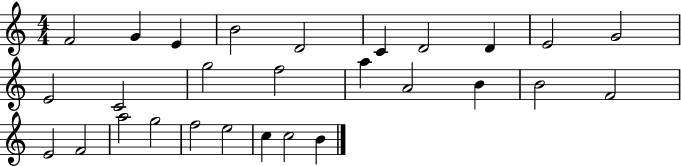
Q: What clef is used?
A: treble